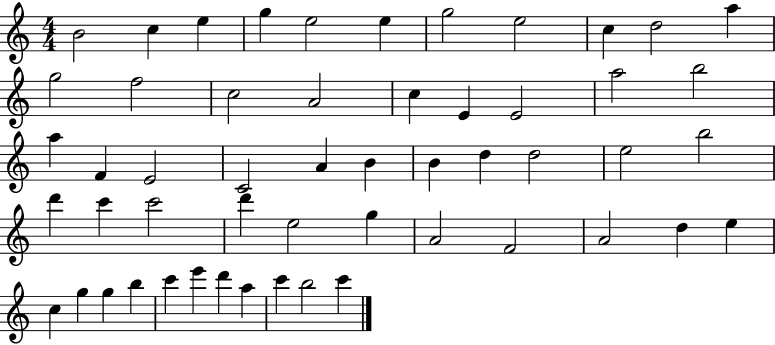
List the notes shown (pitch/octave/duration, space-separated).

B4/h C5/q E5/q G5/q E5/h E5/q G5/h E5/h C5/q D5/h A5/q G5/h F5/h C5/h A4/h C5/q E4/q E4/h A5/h B5/h A5/q F4/q E4/h C4/h A4/q B4/q B4/q D5/q D5/h E5/h B5/h D6/q C6/q C6/h D6/q E5/h G5/q A4/h F4/h A4/h D5/q E5/q C5/q G5/q G5/q B5/q C6/q E6/q D6/q A5/q C6/q B5/h C6/q